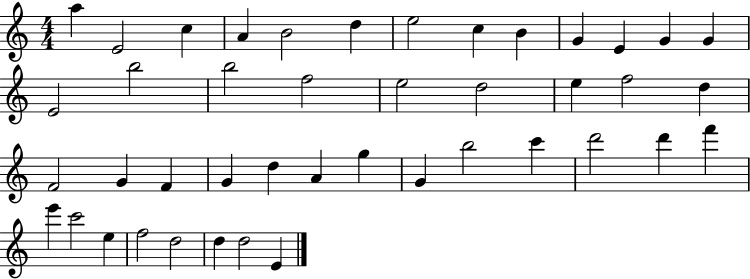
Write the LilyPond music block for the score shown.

{
  \clef treble
  \numericTimeSignature
  \time 4/4
  \key c \major
  a''4 e'2 c''4 | a'4 b'2 d''4 | e''2 c''4 b'4 | g'4 e'4 g'4 g'4 | \break e'2 b''2 | b''2 f''2 | e''2 d''2 | e''4 f''2 d''4 | \break f'2 g'4 f'4 | g'4 d''4 a'4 g''4 | g'4 b''2 c'''4 | d'''2 d'''4 f'''4 | \break e'''4 c'''2 e''4 | f''2 d''2 | d''4 d''2 e'4 | \bar "|."
}